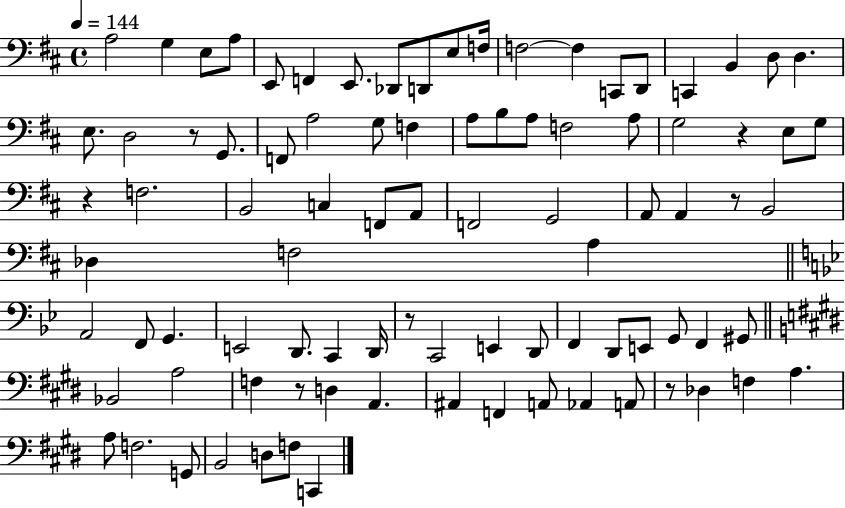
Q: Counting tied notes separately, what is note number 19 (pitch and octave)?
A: D3